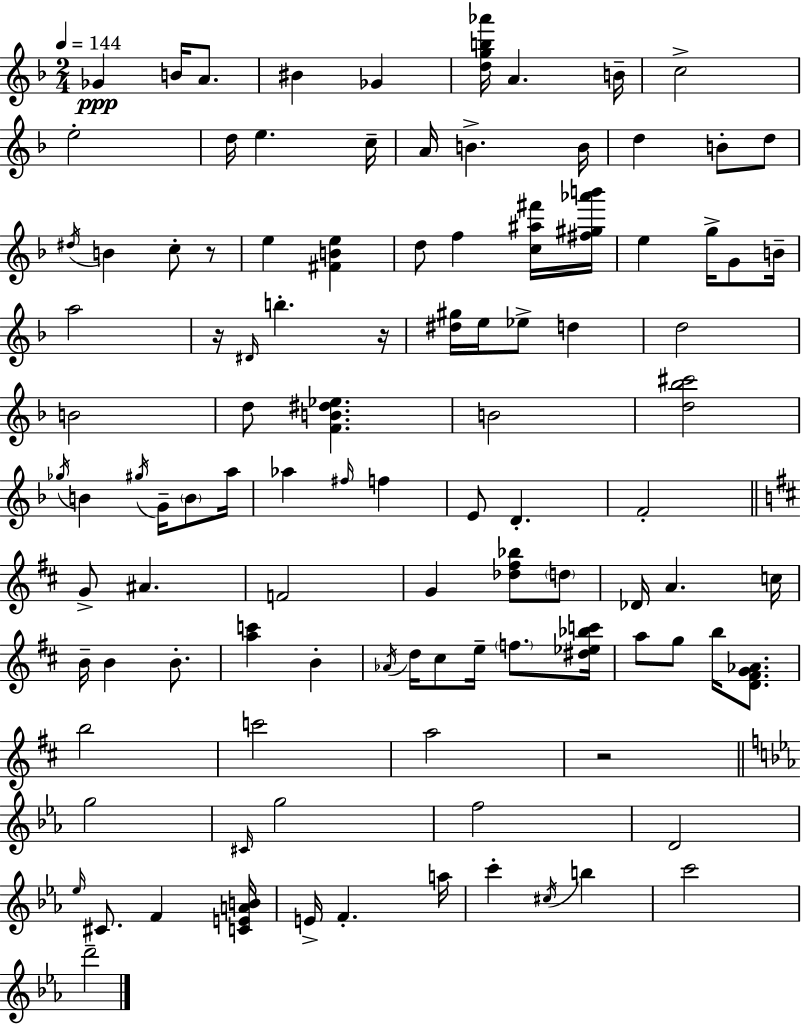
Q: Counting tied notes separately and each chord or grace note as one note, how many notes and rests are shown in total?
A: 105